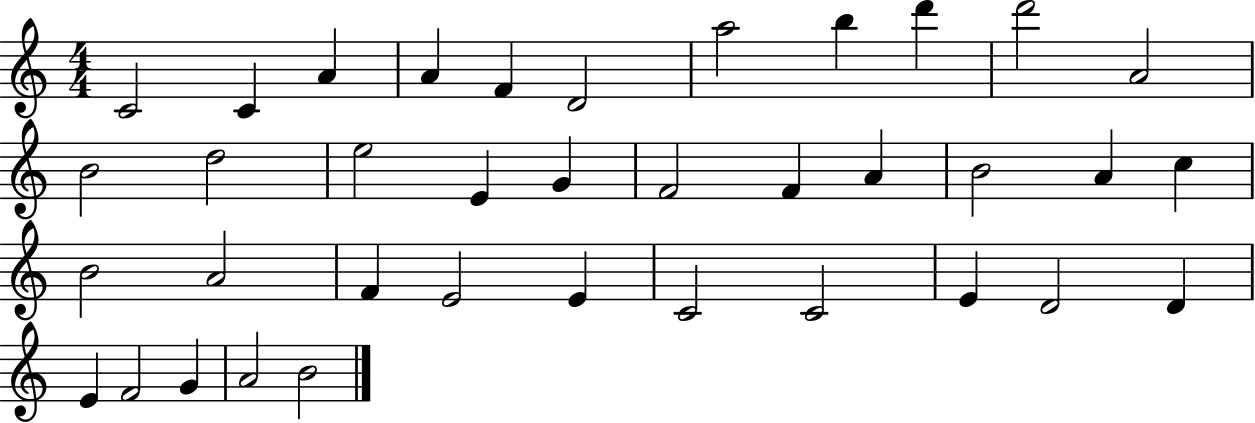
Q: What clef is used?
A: treble